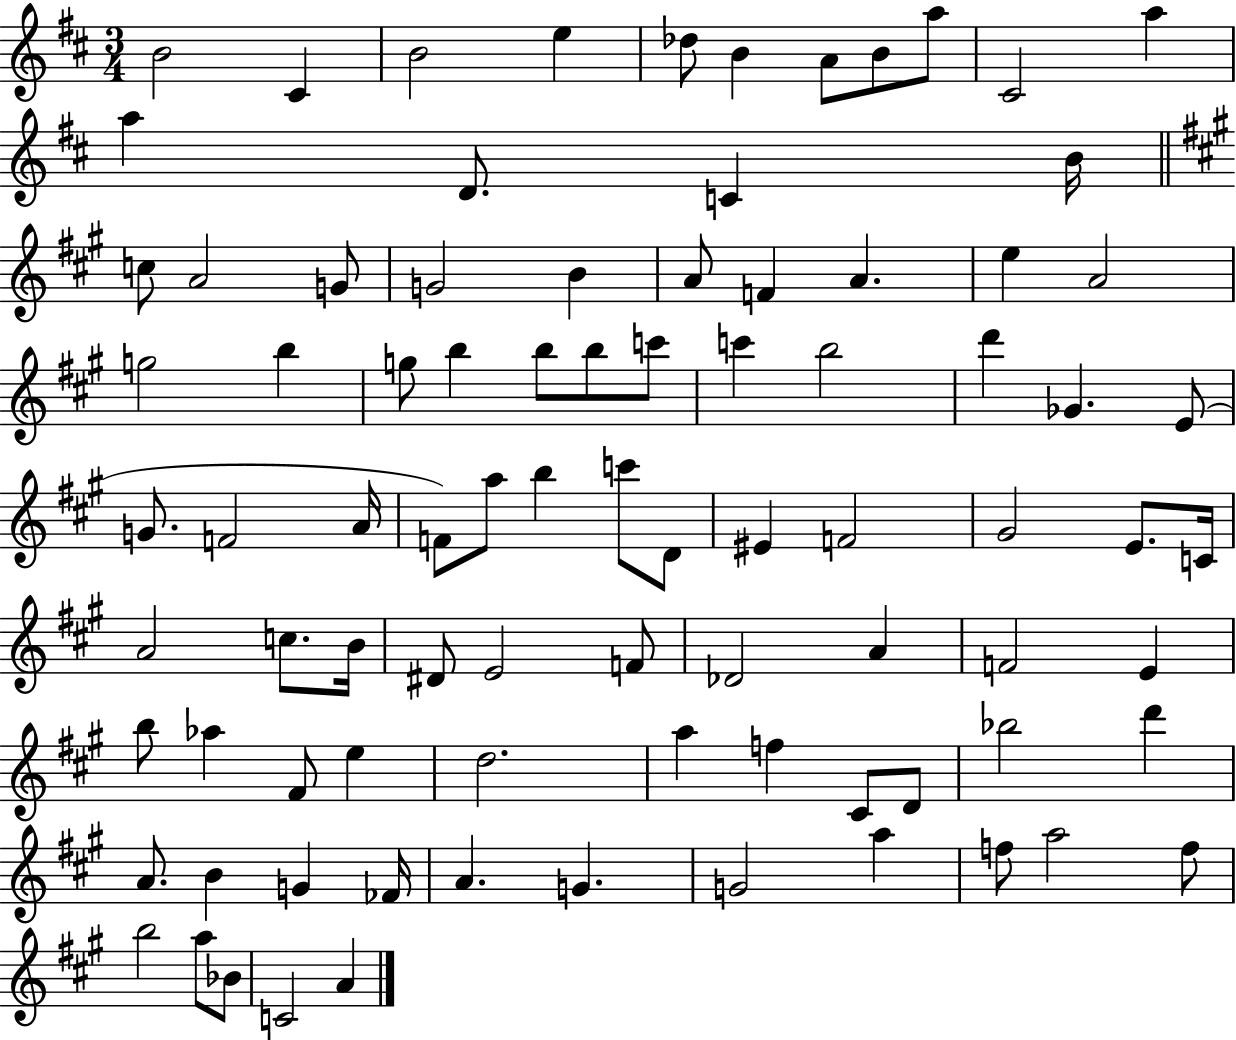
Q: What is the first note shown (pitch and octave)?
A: B4